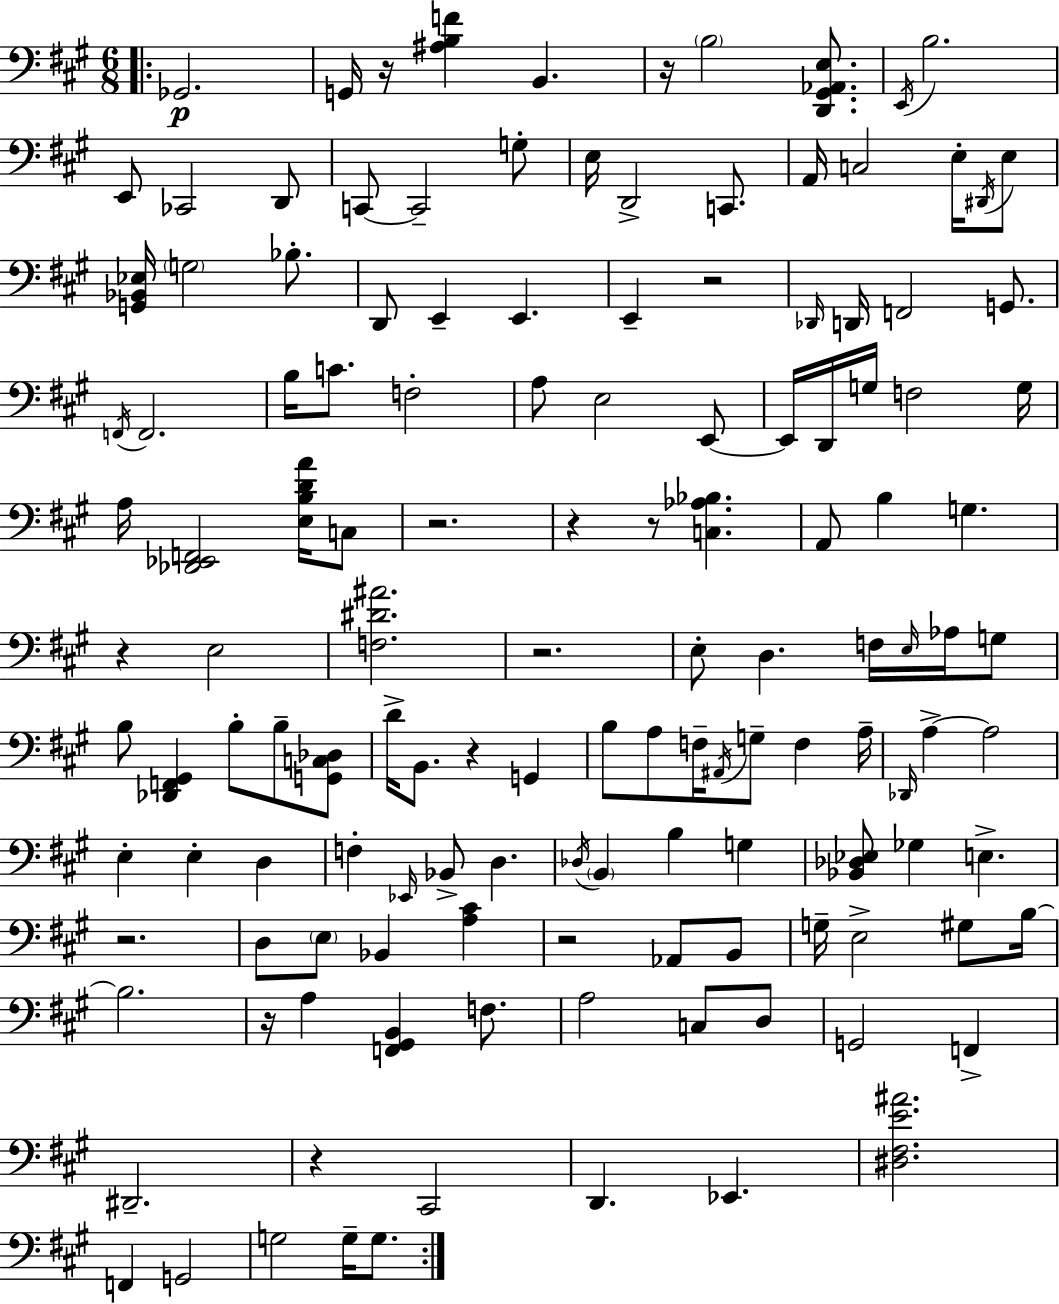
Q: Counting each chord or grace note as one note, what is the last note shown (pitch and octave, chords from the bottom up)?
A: G3